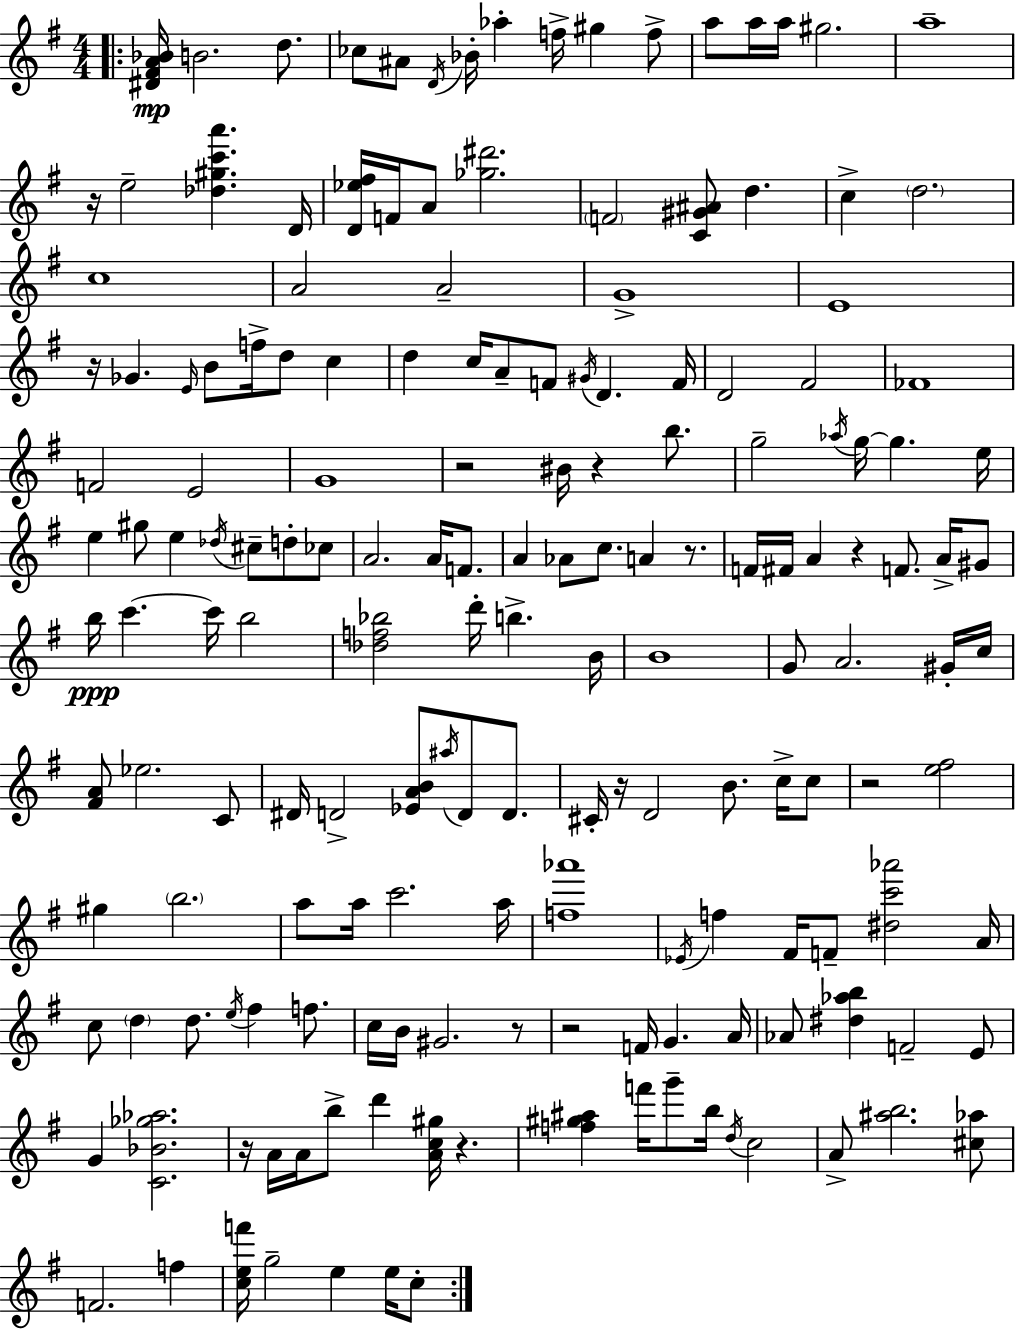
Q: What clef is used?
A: treble